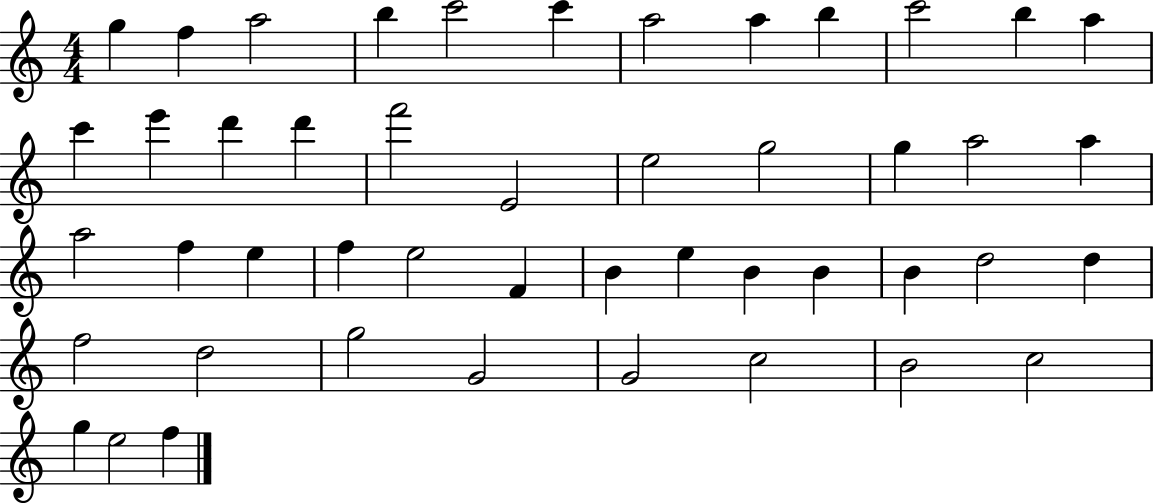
X:1
T:
M:4/4
L:1/8
K:C
g2 f2 a4 | b2 c'4 c'2 | a4 a2 b2 | c'4 b2 a2 |
c'2 e'2 d'2 d'2 | f'4 E4 | e4 g4 | g2 a4 a2 |
a4 f2 e2 | f2 e4 F2 | B2 e2 B2 B2 | B2 d4 d2 |
f4 d4 | g4 G4 | G4 c4 | B4 c4 |
g2 e4 f2 |]